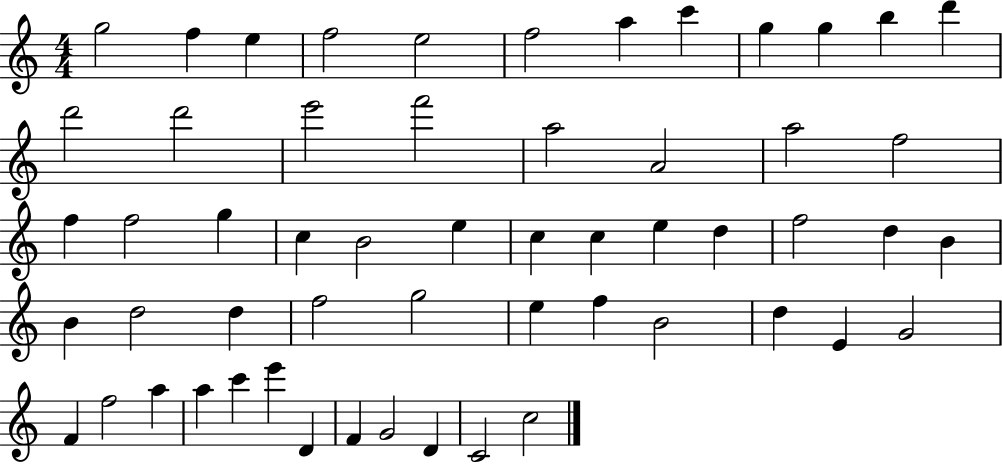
X:1
T:
M:4/4
L:1/8
K:C
g4 f2 e2 | f4 e4 | f4 a2 c'2 | g2 g2 b2 d'2 |
d'4 d'4 | e'4 f'4 | a4 A4 | a4 f4 |
f2 f4 g2 | c2 B4 e2 | c2 c2 e2 d2 | f4 d2 B2 |
B2 d4 d2 | f4 g4 | e2 f2 B4 | d2 E2 G4 |
F2 f4 a2 | a2 c'2 e'2 D2 | F2 G4 D2 | C4 c4 |]